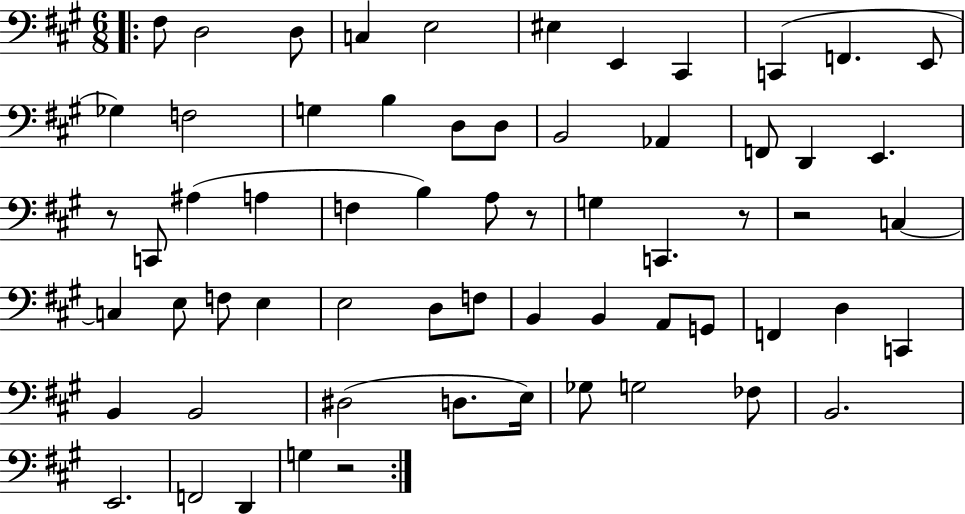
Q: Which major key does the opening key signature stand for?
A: A major